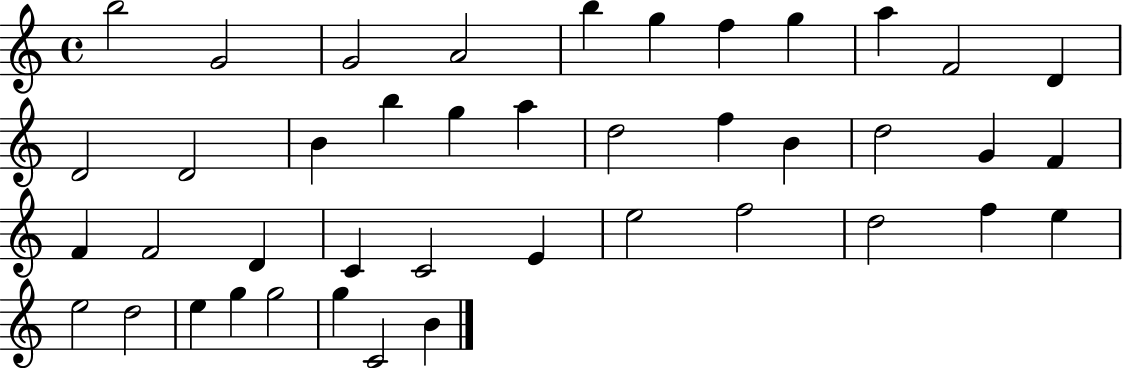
{
  \clef treble
  \time 4/4
  \defaultTimeSignature
  \key c \major
  b''2 g'2 | g'2 a'2 | b''4 g''4 f''4 g''4 | a''4 f'2 d'4 | \break d'2 d'2 | b'4 b''4 g''4 a''4 | d''2 f''4 b'4 | d''2 g'4 f'4 | \break f'4 f'2 d'4 | c'4 c'2 e'4 | e''2 f''2 | d''2 f''4 e''4 | \break e''2 d''2 | e''4 g''4 g''2 | g''4 c'2 b'4 | \bar "|."
}